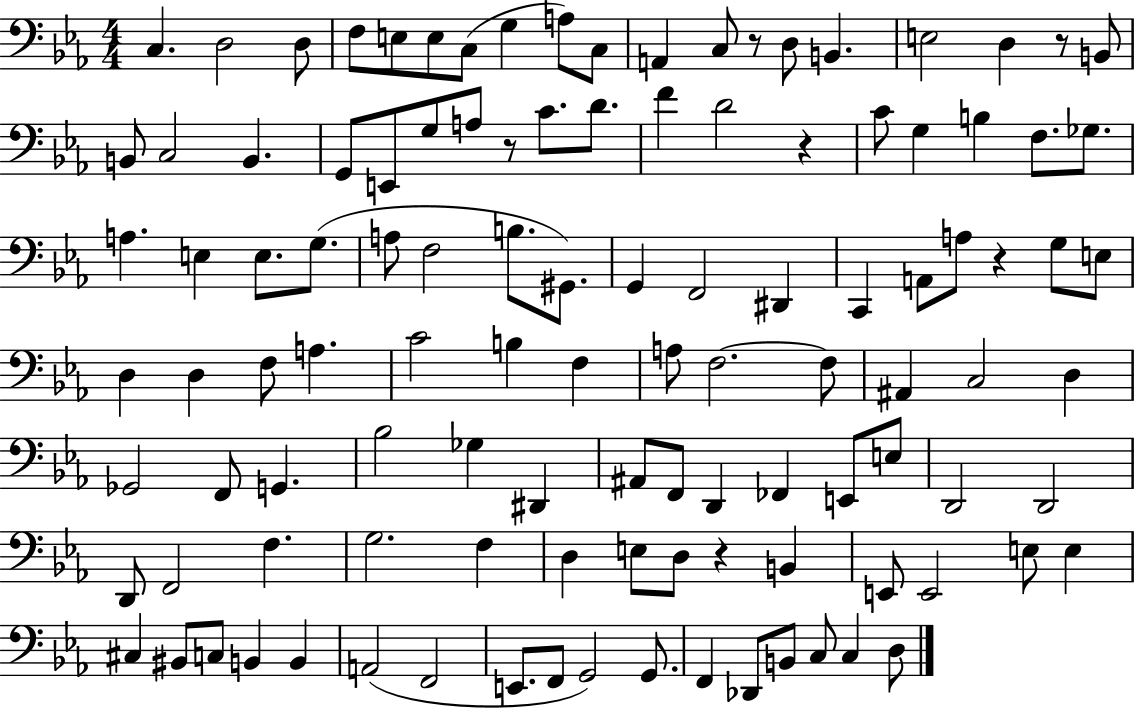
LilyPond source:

{
  \clef bass
  \numericTimeSignature
  \time 4/4
  \key ees \major
  c4. d2 d8 | f8 e8 e8 c8( g4 a8) c8 | a,4 c8 r8 d8 b,4. | e2 d4 r8 b,8 | \break b,8 c2 b,4. | g,8 e,8 g8 a8 r8 c'8. d'8. | f'4 d'2 r4 | c'8 g4 b4 f8. ges8. | \break a4. e4 e8. g8.( | a8 f2 b8. gis,8.) | g,4 f,2 dis,4 | c,4 a,8 a8 r4 g8 e8 | \break d4 d4 f8 a4. | c'2 b4 f4 | a8 f2.~ f8 | ais,4 c2 d4 | \break ges,2 f,8 g,4. | bes2 ges4 dis,4 | ais,8 f,8 d,4 fes,4 e,8 e8 | d,2 d,2 | \break d,8 f,2 f4. | g2. f4 | d4 e8 d8 r4 b,4 | e,8 e,2 e8 e4 | \break cis4 bis,8 c8 b,4 b,4 | a,2( f,2 | e,8. f,8 g,2) g,8. | f,4 des,8 b,8 c8 c4 d8 | \break \bar "|."
}